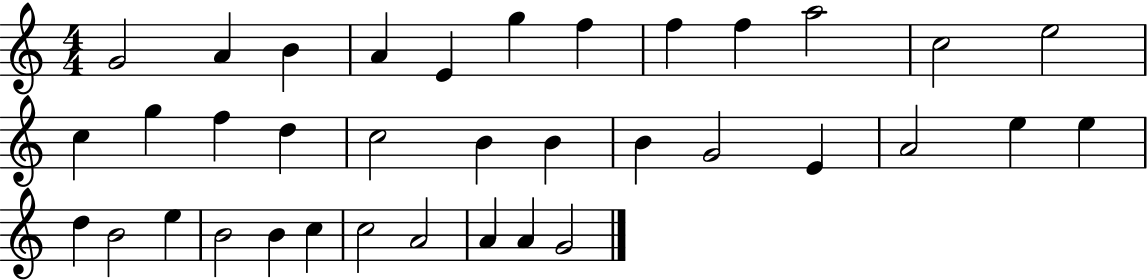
{
  \clef treble
  \numericTimeSignature
  \time 4/4
  \key c \major
  g'2 a'4 b'4 | a'4 e'4 g''4 f''4 | f''4 f''4 a''2 | c''2 e''2 | \break c''4 g''4 f''4 d''4 | c''2 b'4 b'4 | b'4 g'2 e'4 | a'2 e''4 e''4 | \break d''4 b'2 e''4 | b'2 b'4 c''4 | c''2 a'2 | a'4 a'4 g'2 | \break \bar "|."
}